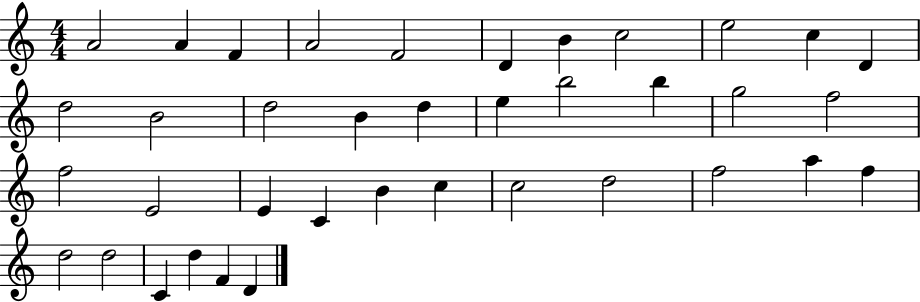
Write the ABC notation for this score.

X:1
T:
M:4/4
L:1/8
K:C
A4 A2 F2 | A4 F4 | D2 B2 c4 | e4 c2 D2 |
d4 B4 | d4 B2 d2 | e2 b4 b2 | g4 f4 |
f4 E4 | E2 C2 B2 c2 | c4 d4 | f4 a2 f2 |
d4 d4 | C2 d2 F2 D2 |]